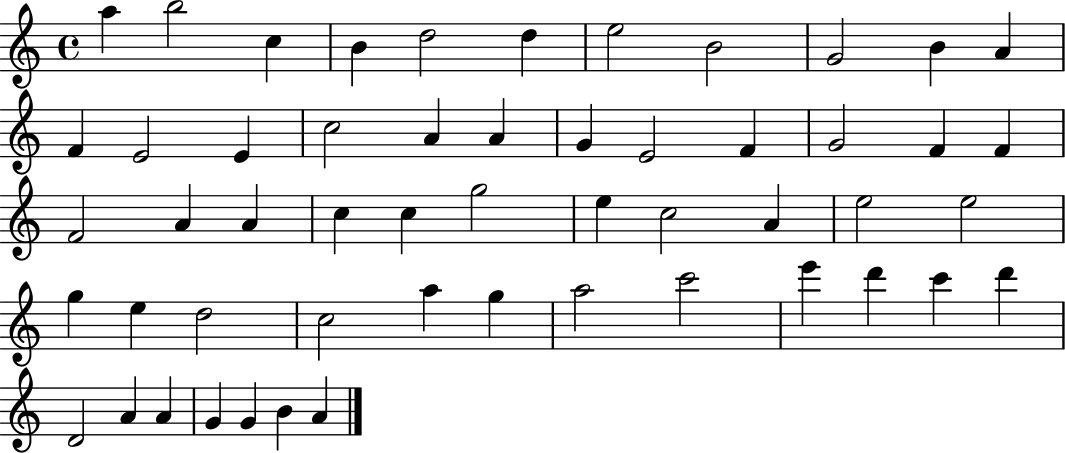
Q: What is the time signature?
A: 4/4